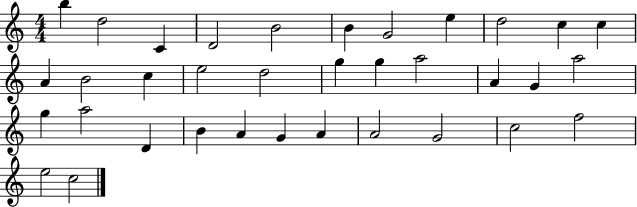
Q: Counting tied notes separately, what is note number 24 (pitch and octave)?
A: A5